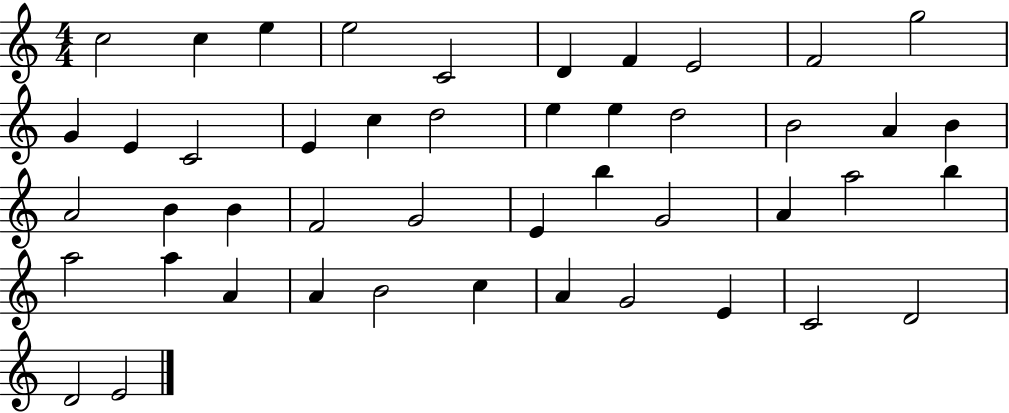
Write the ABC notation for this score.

X:1
T:
M:4/4
L:1/8
K:C
c4 c2 e2 | e4 C4 | D2 F2 E4 | F4 g4 |
G2 E2 C4 | E2 c2 d4 | e2 e2 d4 | B4 A2 B2 |
A4 B2 B2 | F4 G4 | E2 b2 G4 | A2 a4 b2 |
a4 a2 A2 | A2 B4 c2 | A2 G4 E2 | C4 D4 |
D4 E4 |]